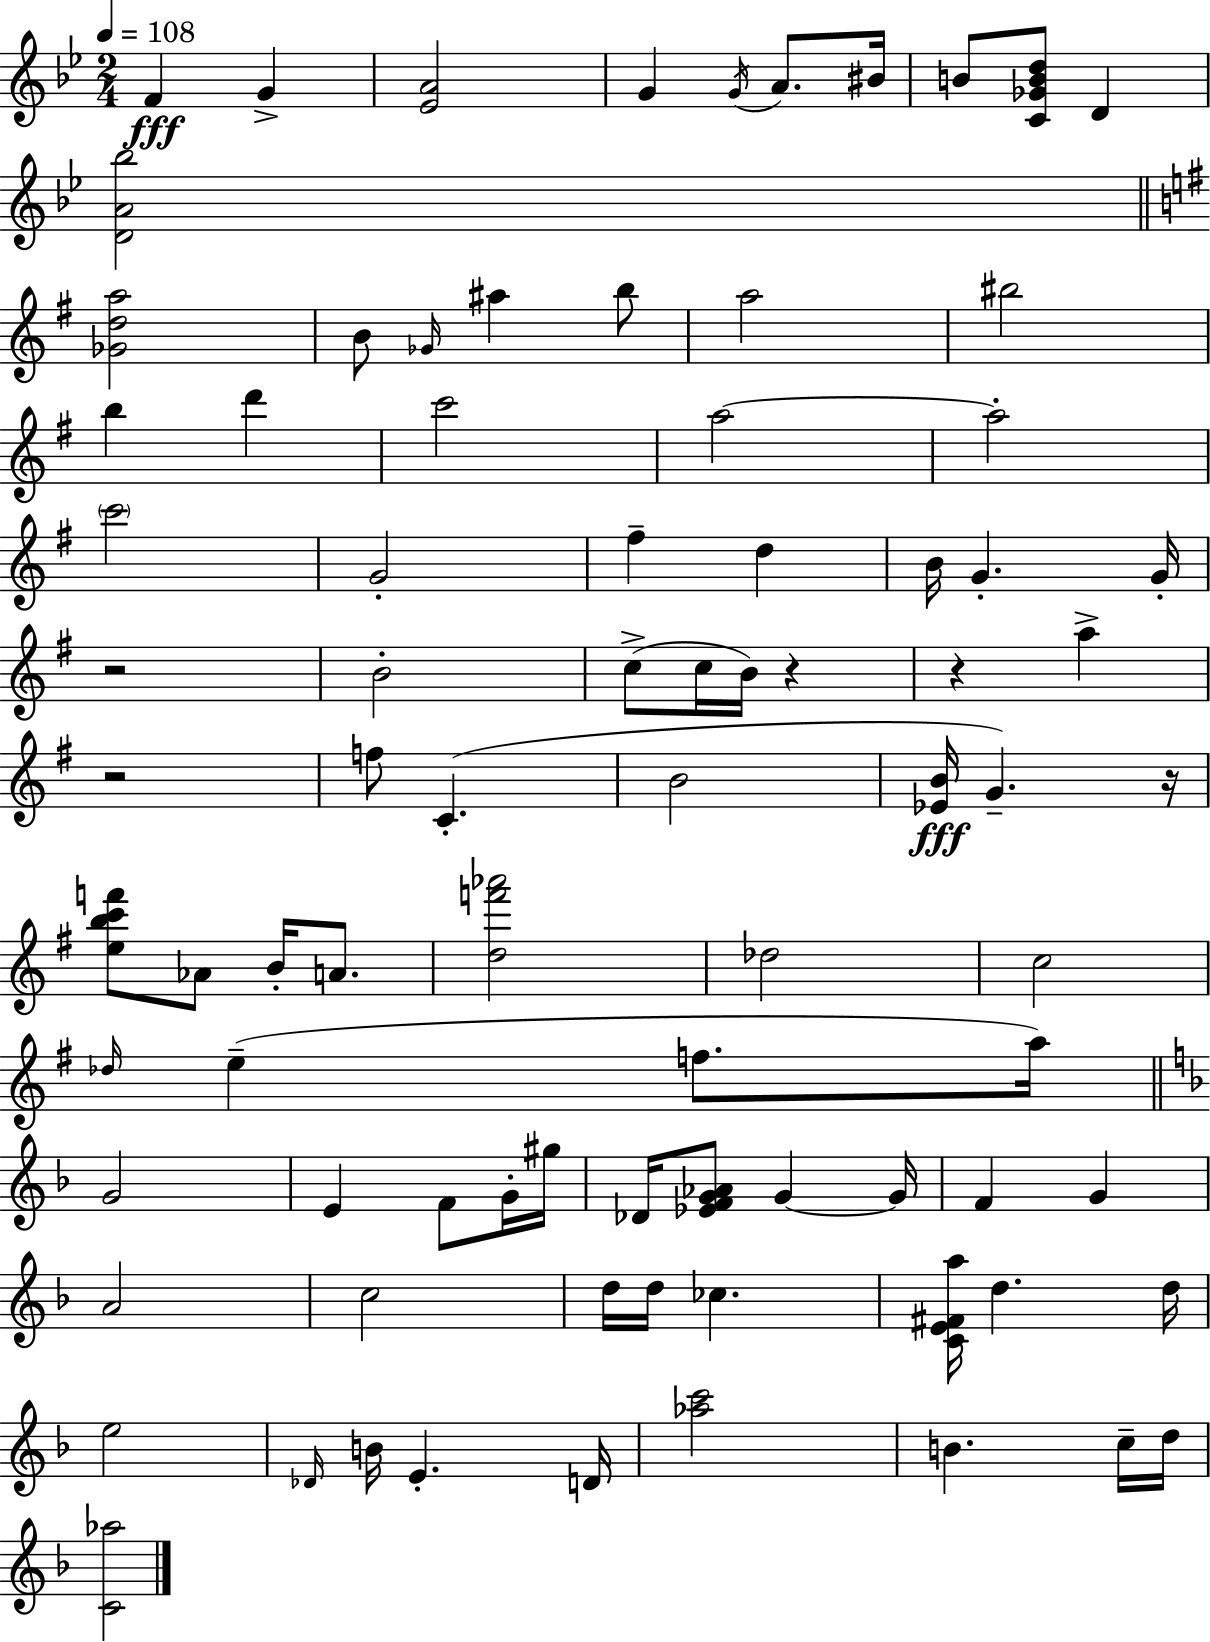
F4/q G4/q [Eb4,A4]/h G4/q {G4/s} A4/e. B#4/s B4/e [C4,Gb4,B4,D5]/e D4/q [D4,A4,Bb5]/h [Gb4,D5,A5]/h B4/e {Gb4/s} A#5/q B5/e A5/h B#5/h B5/q D6/q C6/h A5/h A5/h C6/h G4/h F#5/q D5/q B4/s G4/q. G4/s R/h B4/h C5/e C5/s B4/s R/q R/q A5/q R/h F5/e C4/q. B4/h [Eb4,B4]/s G4/q. R/s [E5,B5,C6,F6]/e Ab4/e B4/s A4/e. [D5,F6,Ab6]/h Db5/h C5/h {Db5/s} E5/q F5/e. A5/s G4/h E4/q F4/e G4/s G#5/s Db4/s [Eb4,F4,G4,Ab4]/e G4/q G4/s F4/q G4/q A4/h C5/h D5/s D5/s Cb5/q. [C4,E4,F#4,A5]/s D5/q. D5/s E5/h {Db4/s} B4/s E4/q. D4/s [Ab5,C6]/h B4/q. C5/s D5/s [C4,Ab5]/h